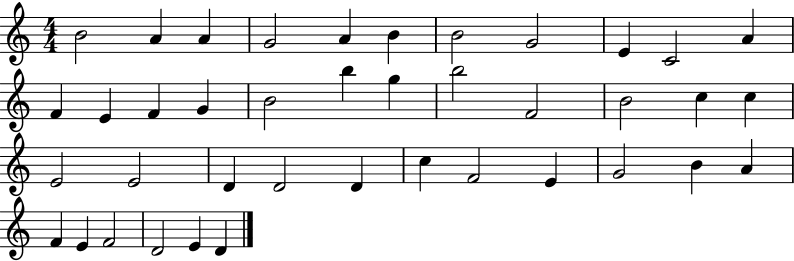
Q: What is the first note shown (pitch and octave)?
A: B4